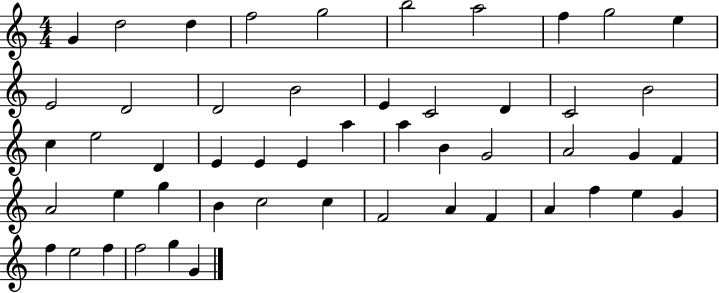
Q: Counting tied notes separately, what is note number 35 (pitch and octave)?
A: G5